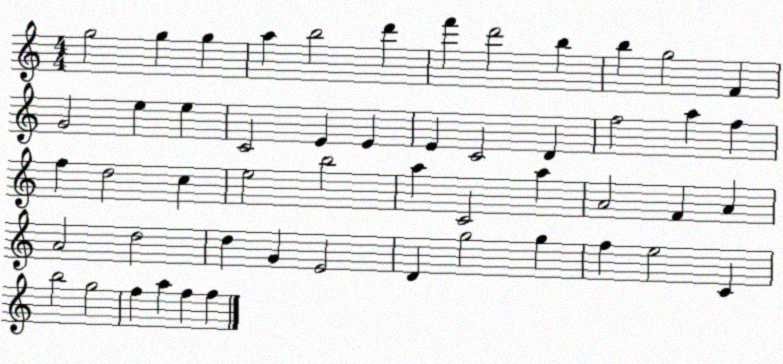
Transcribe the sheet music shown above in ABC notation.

X:1
T:
M:4/4
L:1/8
K:C
g4 g2 g2 | a2 b4 d'2 | f'2 d'4 b2 | b2 g4 F2 |
G4 e2 e2 | C4 E2 E2 | E2 C4 D2 | f4 a2 f2 |
f2 d4 c2 | e4 b4 | a2 C4 a2 | A4 F2 A2 |
A4 d4 | d2 G2 E4 | D2 g4 g2 | f2 e4 C2 |
b4 g4 | f2 a2 f2 f2 |]